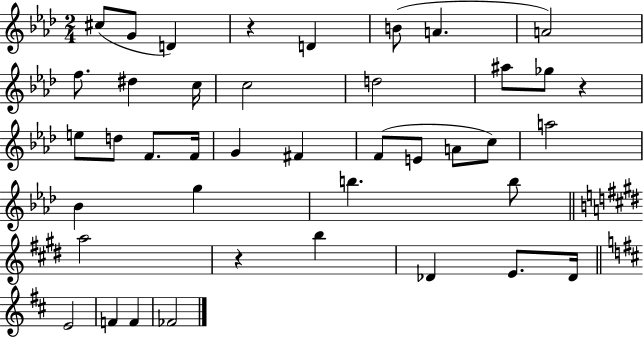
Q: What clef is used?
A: treble